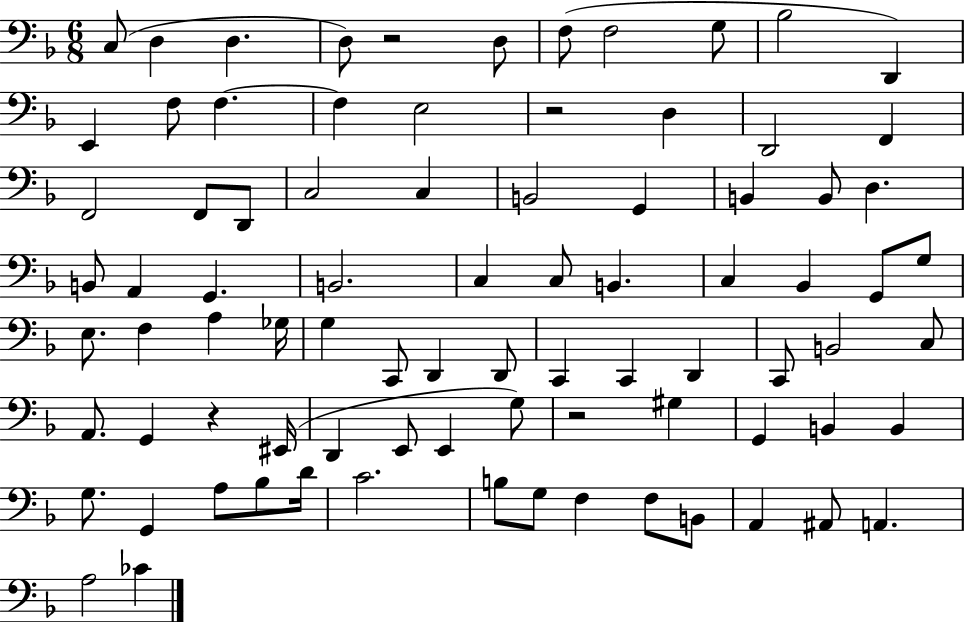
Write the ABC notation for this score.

X:1
T:
M:6/8
L:1/8
K:F clef=bass
(C, D,2 D,3 | D,) z4 D, | (F, F,4 G, | B,4 D,,2) |
E,,2 F, F,3- | F,2 E,4 | z4 D,2 | D,,4 F,,2 |
F,,4 F,, D,, | C,4 C,2 | =B,,4 G,,2 | =B,,2 =B,, D,3 |
=B,, A,,2 G,,3 | =B,,6 | C,2 C, =B,,3 | C,2 B,,2 G,, G, |
E,3/2 F,2 A,2 _G,/2 | G,2 C,, D,,2 D,, | C,,2 C,,2 D,,2 | C,, =B,,4 C, |
A,,3/2 G,,2 z2 (^E,,/2 | D,,2 E,, E,,2 G,) | z4 ^G,2 | G,,2 =B,,2 =B,,2 |
G,3/2 G,,2 A, B, D/2 | C6 | =B, G, F,2 F, =B,, | A,,2 ^A,, =A,,3 |
A,4 _C2 |]